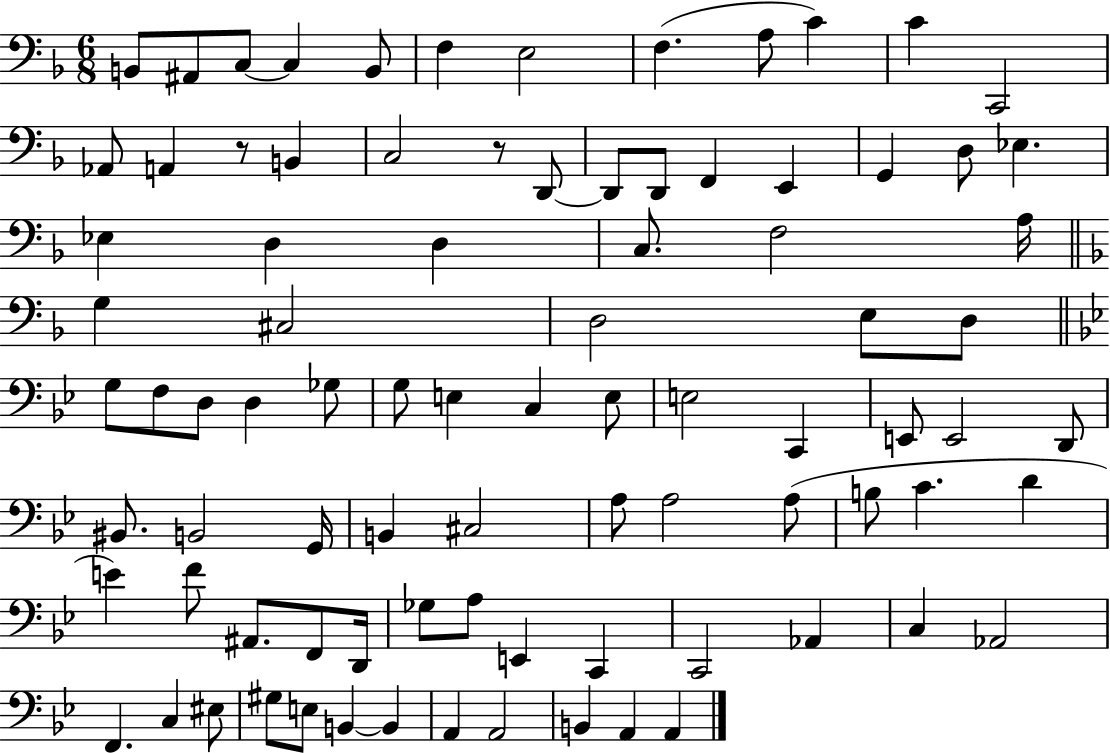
B2/e A#2/e C3/e C3/q B2/e F3/q E3/h F3/q. A3/e C4/q C4/q C2/h Ab2/e A2/q R/e B2/q C3/h R/e D2/e D2/e D2/e F2/q E2/q G2/q D3/e Eb3/q. Eb3/q D3/q D3/q C3/e. F3/h A3/s G3/q C#3/h D3/h E3/e D3/e G3/e F3/e D3/e D3/q Gb3/e G3/e E3/q C3/q E3/e E3/h C2/q E2/e E2/h D2/e B#2/e. B2/h G2/s B2/q C#3/h A3/e A3/h A3/e B3/e C4/q. D4/q E4/q F4/e A#2/e. F2/e D2/s Gb3/e A3/e E2/q C2/q C2/h Ab2/q C3/q Ab2/h F2/q. C3/q E#3/e G#3/e E3/e B2/q B2/q A2/q A2/h B2/q A2/q A2/q